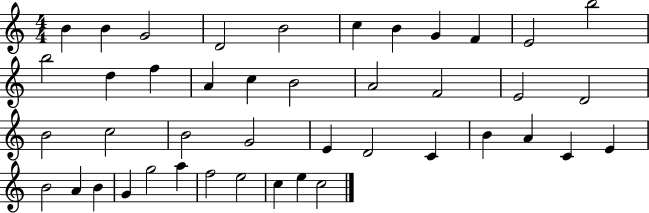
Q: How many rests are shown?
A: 0